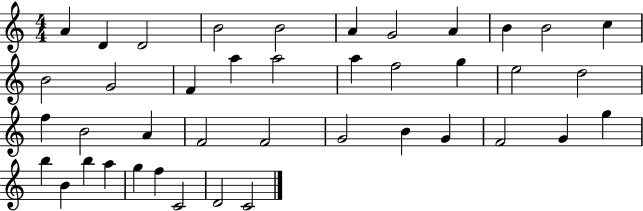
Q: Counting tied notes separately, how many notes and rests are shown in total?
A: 41